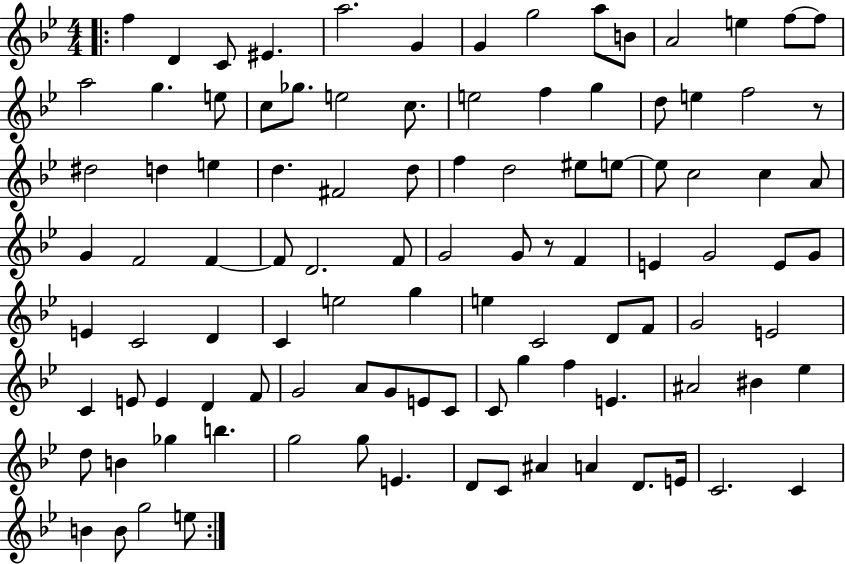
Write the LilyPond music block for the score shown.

{
  \clef treble
  \numericTimeSignature
  \time 4/4
  \key bes \major
  \repeat volta 2 { \bar ".|:" f''4 d'4 c'8 eis'4. | a''2. g'4 | g'4 g''2 a''8 b'8 | a'2 e''4 f''8~ f''8 | \break a''2 g''4. e''8 | c''8 ges''8. e''2 c''8. | e''2 f''4 g''4 | d''8 e''4 f''2 r8 | \break dis''2 d''4 e''4 | d''4. fis'2 d''8 | f''4 d''2 eis''8 e''8~ | e''8 c''2 c''4 a'8 | \break g'4 f'2 f'4~ | f'8 d'2. f'8 | g'2 g'8 r8 f'4 | e'4 g'2 e'8 g'8 | \break e'4 c'2 d'4 | c'4 e''2 g''4 | e''4 c'2 d'8 f'8 | g'2 e'2 | \break c'4 e'8 e'4 d'4 f'8 | g'2 a'8 g'8 e'8 c'8 | c'8 g''4 f''4 e'4. | ais'2 bis'4 ees''4 | \break d''8 b'4 ges''4 b''4. | g''2 g''8 e'4. | d'8 c'8 ais'4 a'4 d'8. e'16 | c'2. c'4 | \break b'4 b'8 g''2 e''8 | }
}